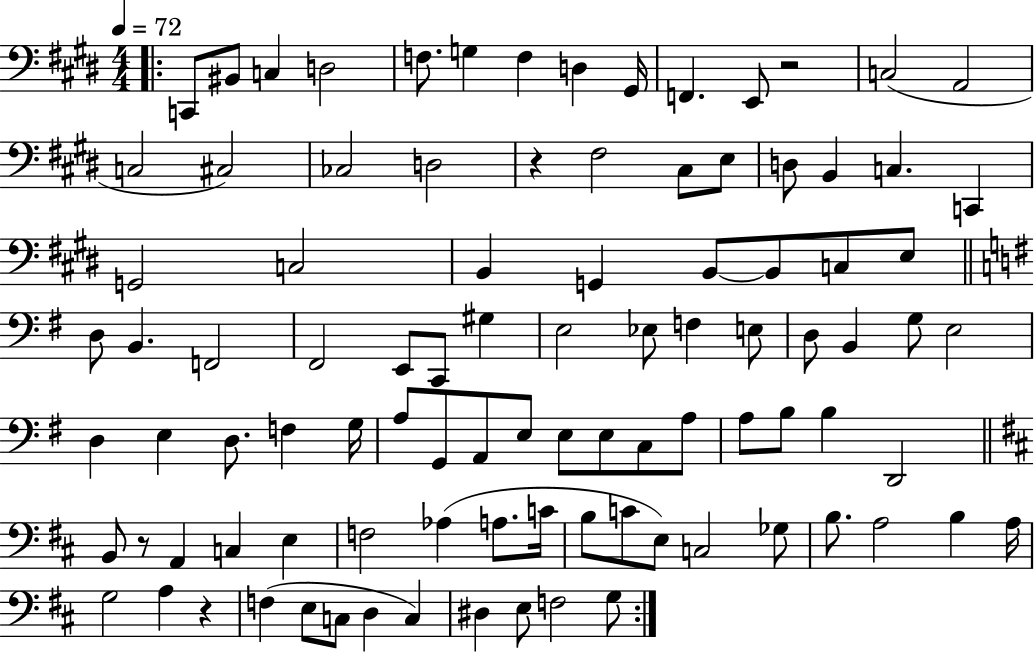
C2/e B#2/e C3/q D3/h F3/e. G3/q F3/q D3/q G#2/s F2/q. E2/e R/h C3/h A2/h C3/h C#3/h Cb3/h D3/h R/q F#3/h C#3/e E3/e D3/e B2/q C3/q. C2/q G2/h C3/h B2/q G2/q B2/e B2/e C3/e E3/e D3/e B2/q. F2/h F#2/h E2/e C2/e G#3/q E3/h Eb3/e F3/q E3/e D3/e B2/q G3/e E3/h D3/q E3/q D3/e. F3/q G3/s A3/e G2/e A2/e E3/e E3/e E3/e C3/e A3/e A3/e B3/e B3/q D2/h B2/e R/e A2/q C3/q E3/q F3/h Ab3/q A3/e. C4/s B3/e C4/e E3/e C3/h Gb3/e B3/e. A3/h B3/q A3/s G3/h A3/q R/q F3/q E3/e C3/e D3/q C3/q D#3/q E3/e F3/h G3/e